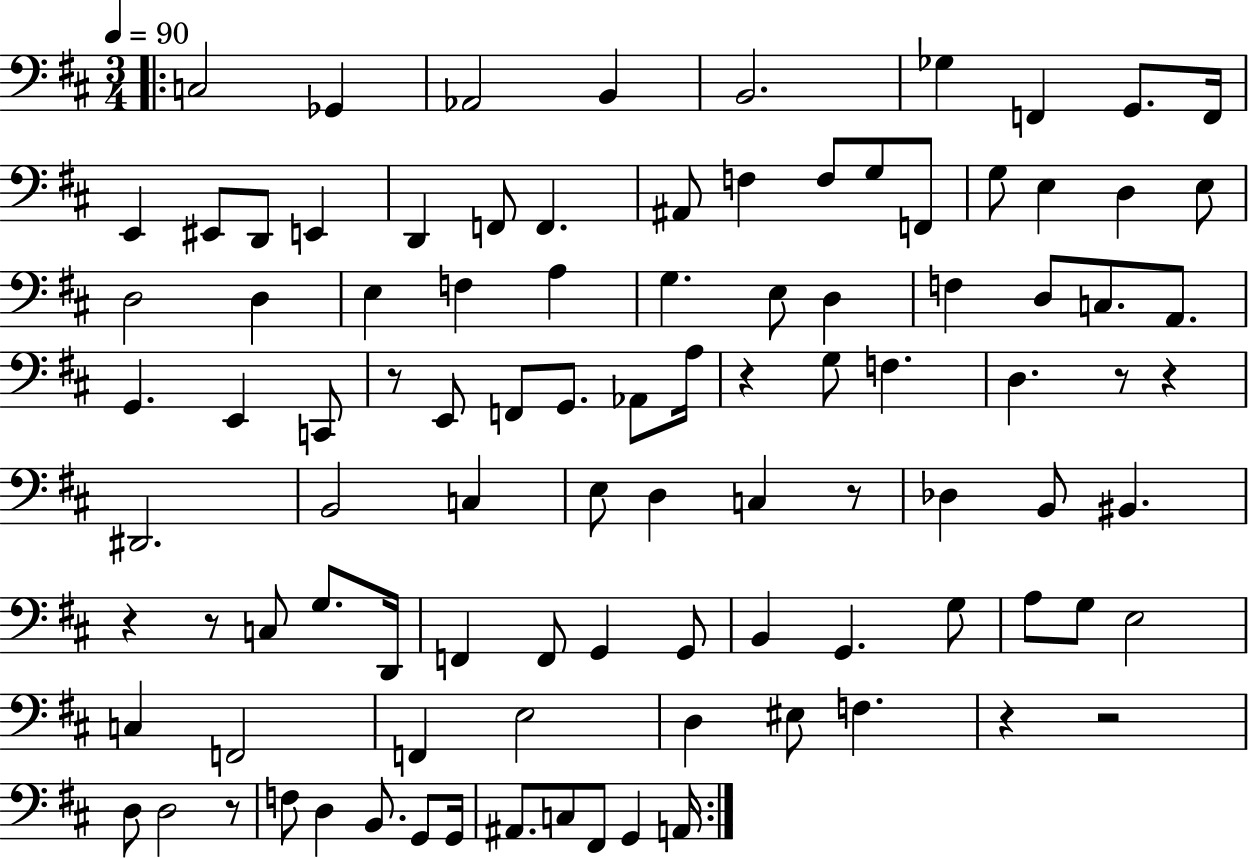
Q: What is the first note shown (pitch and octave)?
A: C3